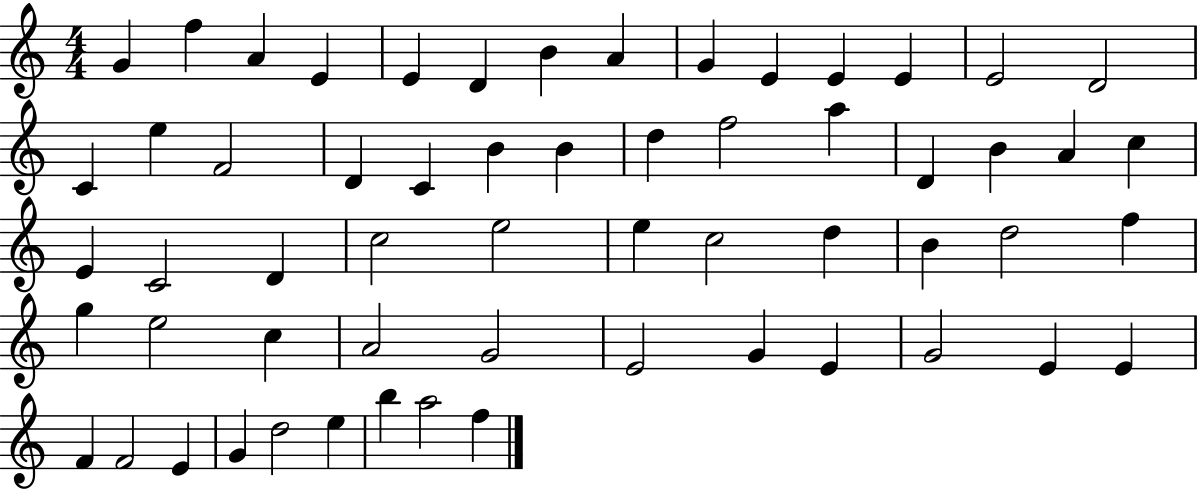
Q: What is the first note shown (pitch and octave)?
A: G4